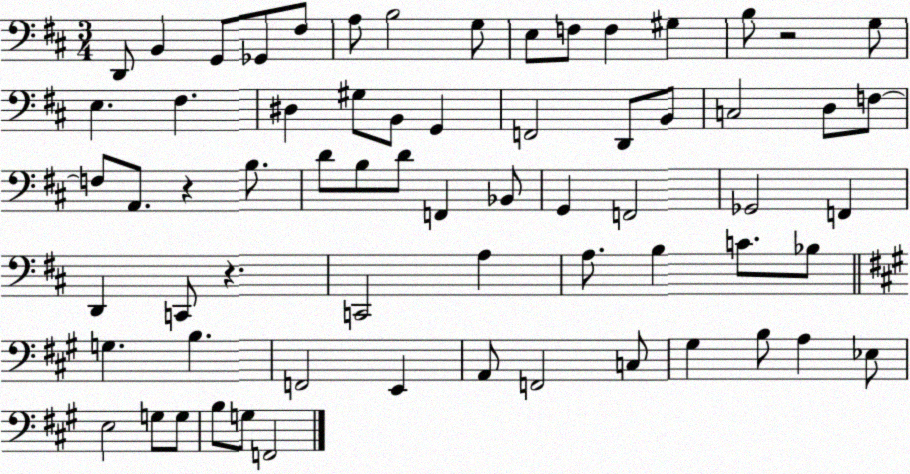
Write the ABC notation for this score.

X:1
T:
M:3/4
L:1/8
K:D clef=bass
D,, B,,2 G,, _G,, F, | A, B,4 G, | E, =F, =F,2 ^G,2 | B, z4 G, |
E,3 F,3 | ^D,2 ^G, B,, =G,,2 | =F,,4 D,, B,, | =C,4 D, =F,- |
=F, A,,3/2 z2 B,3/2 | D B, D =F,,2 _B,, | G,,2 =F,,4 | _G,,4 =F,,2 |
D,,2 =C,, z3 | =C,,4 A,2 | A,3/2 B,2 =C3/2 _B, ||
K:A clef=bass
=G,3 B,3 | =F,,4 E,,2 | A,, =F,,4 =C, | G,2 B, A,2 _E, |
E,4 =G, =G, | B, =G, =F,,4 |]